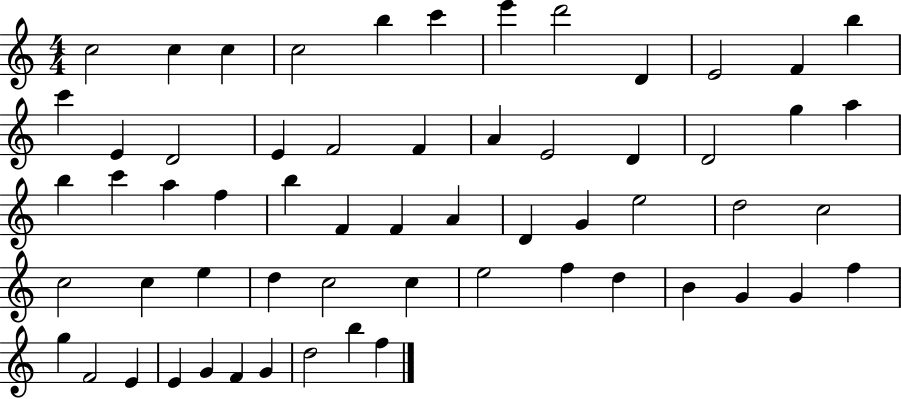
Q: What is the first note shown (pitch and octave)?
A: C5